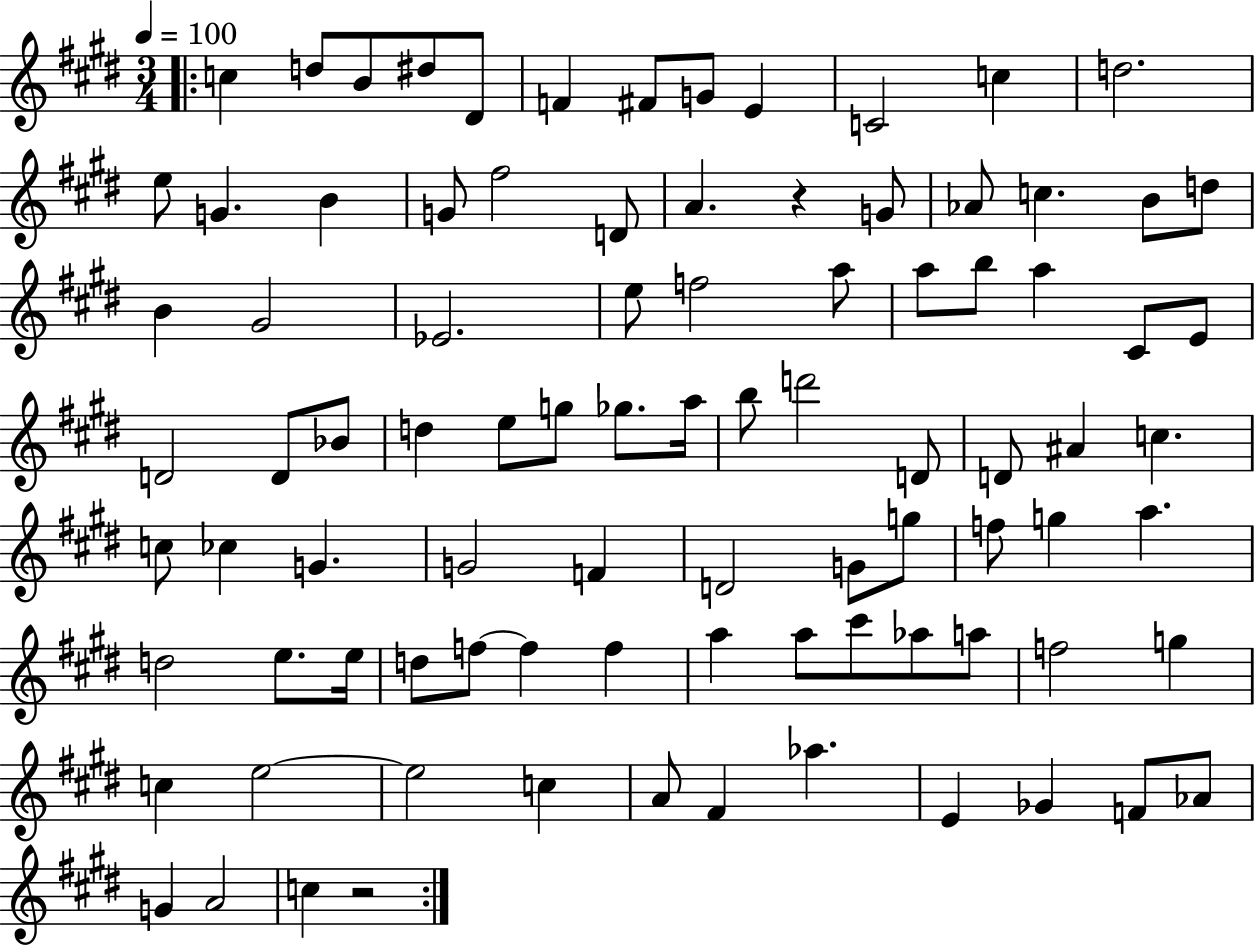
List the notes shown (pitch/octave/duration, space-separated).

C5/q D5/e B4/e D#5/e D#4/e F4/q F#4/e G4/e E4/q C4/h C5/q D5/h. E5/e G4/q. B4/q G4/e F#5/h D4/e A4/q. R/q G4/e Ab4/e C5/q. B4/e D5/e B4/q G#4/h Eb4/h. E5/e F5/h A5/e A5/e B5/e A5/q C#4/e E4/e D4/h D4/e Bb4/e D5/q E5/e G5/e Gb5/e. A5/s B5/e D6/h D4/e D4/e A#4/q C5/q. C5/e Cb5/q G4/q. G4/h F4/q D4/h G4/e G5/e F5/e G5/q A5/q. D5/h E5/e. E5/s D5/e F5/e F5/q F5/q A5/q A5/e C#6/e Ab5/e A5/e F5/h G5/q C5/q E5/h E5/h C5/q A4/e F#4/q Ab5/q. E4/q Gb4/q F4/e Ab4/e G4/q A4/h C5/q R/h